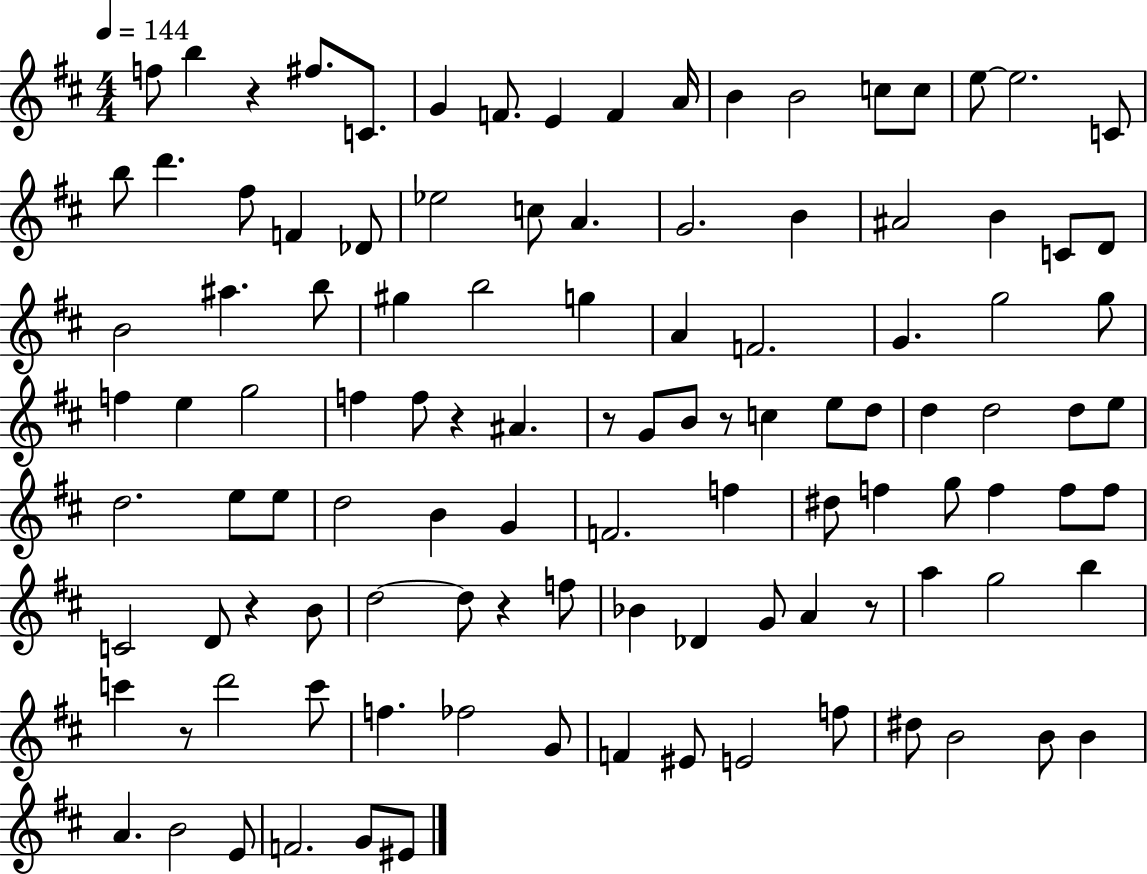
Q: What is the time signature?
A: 4/4